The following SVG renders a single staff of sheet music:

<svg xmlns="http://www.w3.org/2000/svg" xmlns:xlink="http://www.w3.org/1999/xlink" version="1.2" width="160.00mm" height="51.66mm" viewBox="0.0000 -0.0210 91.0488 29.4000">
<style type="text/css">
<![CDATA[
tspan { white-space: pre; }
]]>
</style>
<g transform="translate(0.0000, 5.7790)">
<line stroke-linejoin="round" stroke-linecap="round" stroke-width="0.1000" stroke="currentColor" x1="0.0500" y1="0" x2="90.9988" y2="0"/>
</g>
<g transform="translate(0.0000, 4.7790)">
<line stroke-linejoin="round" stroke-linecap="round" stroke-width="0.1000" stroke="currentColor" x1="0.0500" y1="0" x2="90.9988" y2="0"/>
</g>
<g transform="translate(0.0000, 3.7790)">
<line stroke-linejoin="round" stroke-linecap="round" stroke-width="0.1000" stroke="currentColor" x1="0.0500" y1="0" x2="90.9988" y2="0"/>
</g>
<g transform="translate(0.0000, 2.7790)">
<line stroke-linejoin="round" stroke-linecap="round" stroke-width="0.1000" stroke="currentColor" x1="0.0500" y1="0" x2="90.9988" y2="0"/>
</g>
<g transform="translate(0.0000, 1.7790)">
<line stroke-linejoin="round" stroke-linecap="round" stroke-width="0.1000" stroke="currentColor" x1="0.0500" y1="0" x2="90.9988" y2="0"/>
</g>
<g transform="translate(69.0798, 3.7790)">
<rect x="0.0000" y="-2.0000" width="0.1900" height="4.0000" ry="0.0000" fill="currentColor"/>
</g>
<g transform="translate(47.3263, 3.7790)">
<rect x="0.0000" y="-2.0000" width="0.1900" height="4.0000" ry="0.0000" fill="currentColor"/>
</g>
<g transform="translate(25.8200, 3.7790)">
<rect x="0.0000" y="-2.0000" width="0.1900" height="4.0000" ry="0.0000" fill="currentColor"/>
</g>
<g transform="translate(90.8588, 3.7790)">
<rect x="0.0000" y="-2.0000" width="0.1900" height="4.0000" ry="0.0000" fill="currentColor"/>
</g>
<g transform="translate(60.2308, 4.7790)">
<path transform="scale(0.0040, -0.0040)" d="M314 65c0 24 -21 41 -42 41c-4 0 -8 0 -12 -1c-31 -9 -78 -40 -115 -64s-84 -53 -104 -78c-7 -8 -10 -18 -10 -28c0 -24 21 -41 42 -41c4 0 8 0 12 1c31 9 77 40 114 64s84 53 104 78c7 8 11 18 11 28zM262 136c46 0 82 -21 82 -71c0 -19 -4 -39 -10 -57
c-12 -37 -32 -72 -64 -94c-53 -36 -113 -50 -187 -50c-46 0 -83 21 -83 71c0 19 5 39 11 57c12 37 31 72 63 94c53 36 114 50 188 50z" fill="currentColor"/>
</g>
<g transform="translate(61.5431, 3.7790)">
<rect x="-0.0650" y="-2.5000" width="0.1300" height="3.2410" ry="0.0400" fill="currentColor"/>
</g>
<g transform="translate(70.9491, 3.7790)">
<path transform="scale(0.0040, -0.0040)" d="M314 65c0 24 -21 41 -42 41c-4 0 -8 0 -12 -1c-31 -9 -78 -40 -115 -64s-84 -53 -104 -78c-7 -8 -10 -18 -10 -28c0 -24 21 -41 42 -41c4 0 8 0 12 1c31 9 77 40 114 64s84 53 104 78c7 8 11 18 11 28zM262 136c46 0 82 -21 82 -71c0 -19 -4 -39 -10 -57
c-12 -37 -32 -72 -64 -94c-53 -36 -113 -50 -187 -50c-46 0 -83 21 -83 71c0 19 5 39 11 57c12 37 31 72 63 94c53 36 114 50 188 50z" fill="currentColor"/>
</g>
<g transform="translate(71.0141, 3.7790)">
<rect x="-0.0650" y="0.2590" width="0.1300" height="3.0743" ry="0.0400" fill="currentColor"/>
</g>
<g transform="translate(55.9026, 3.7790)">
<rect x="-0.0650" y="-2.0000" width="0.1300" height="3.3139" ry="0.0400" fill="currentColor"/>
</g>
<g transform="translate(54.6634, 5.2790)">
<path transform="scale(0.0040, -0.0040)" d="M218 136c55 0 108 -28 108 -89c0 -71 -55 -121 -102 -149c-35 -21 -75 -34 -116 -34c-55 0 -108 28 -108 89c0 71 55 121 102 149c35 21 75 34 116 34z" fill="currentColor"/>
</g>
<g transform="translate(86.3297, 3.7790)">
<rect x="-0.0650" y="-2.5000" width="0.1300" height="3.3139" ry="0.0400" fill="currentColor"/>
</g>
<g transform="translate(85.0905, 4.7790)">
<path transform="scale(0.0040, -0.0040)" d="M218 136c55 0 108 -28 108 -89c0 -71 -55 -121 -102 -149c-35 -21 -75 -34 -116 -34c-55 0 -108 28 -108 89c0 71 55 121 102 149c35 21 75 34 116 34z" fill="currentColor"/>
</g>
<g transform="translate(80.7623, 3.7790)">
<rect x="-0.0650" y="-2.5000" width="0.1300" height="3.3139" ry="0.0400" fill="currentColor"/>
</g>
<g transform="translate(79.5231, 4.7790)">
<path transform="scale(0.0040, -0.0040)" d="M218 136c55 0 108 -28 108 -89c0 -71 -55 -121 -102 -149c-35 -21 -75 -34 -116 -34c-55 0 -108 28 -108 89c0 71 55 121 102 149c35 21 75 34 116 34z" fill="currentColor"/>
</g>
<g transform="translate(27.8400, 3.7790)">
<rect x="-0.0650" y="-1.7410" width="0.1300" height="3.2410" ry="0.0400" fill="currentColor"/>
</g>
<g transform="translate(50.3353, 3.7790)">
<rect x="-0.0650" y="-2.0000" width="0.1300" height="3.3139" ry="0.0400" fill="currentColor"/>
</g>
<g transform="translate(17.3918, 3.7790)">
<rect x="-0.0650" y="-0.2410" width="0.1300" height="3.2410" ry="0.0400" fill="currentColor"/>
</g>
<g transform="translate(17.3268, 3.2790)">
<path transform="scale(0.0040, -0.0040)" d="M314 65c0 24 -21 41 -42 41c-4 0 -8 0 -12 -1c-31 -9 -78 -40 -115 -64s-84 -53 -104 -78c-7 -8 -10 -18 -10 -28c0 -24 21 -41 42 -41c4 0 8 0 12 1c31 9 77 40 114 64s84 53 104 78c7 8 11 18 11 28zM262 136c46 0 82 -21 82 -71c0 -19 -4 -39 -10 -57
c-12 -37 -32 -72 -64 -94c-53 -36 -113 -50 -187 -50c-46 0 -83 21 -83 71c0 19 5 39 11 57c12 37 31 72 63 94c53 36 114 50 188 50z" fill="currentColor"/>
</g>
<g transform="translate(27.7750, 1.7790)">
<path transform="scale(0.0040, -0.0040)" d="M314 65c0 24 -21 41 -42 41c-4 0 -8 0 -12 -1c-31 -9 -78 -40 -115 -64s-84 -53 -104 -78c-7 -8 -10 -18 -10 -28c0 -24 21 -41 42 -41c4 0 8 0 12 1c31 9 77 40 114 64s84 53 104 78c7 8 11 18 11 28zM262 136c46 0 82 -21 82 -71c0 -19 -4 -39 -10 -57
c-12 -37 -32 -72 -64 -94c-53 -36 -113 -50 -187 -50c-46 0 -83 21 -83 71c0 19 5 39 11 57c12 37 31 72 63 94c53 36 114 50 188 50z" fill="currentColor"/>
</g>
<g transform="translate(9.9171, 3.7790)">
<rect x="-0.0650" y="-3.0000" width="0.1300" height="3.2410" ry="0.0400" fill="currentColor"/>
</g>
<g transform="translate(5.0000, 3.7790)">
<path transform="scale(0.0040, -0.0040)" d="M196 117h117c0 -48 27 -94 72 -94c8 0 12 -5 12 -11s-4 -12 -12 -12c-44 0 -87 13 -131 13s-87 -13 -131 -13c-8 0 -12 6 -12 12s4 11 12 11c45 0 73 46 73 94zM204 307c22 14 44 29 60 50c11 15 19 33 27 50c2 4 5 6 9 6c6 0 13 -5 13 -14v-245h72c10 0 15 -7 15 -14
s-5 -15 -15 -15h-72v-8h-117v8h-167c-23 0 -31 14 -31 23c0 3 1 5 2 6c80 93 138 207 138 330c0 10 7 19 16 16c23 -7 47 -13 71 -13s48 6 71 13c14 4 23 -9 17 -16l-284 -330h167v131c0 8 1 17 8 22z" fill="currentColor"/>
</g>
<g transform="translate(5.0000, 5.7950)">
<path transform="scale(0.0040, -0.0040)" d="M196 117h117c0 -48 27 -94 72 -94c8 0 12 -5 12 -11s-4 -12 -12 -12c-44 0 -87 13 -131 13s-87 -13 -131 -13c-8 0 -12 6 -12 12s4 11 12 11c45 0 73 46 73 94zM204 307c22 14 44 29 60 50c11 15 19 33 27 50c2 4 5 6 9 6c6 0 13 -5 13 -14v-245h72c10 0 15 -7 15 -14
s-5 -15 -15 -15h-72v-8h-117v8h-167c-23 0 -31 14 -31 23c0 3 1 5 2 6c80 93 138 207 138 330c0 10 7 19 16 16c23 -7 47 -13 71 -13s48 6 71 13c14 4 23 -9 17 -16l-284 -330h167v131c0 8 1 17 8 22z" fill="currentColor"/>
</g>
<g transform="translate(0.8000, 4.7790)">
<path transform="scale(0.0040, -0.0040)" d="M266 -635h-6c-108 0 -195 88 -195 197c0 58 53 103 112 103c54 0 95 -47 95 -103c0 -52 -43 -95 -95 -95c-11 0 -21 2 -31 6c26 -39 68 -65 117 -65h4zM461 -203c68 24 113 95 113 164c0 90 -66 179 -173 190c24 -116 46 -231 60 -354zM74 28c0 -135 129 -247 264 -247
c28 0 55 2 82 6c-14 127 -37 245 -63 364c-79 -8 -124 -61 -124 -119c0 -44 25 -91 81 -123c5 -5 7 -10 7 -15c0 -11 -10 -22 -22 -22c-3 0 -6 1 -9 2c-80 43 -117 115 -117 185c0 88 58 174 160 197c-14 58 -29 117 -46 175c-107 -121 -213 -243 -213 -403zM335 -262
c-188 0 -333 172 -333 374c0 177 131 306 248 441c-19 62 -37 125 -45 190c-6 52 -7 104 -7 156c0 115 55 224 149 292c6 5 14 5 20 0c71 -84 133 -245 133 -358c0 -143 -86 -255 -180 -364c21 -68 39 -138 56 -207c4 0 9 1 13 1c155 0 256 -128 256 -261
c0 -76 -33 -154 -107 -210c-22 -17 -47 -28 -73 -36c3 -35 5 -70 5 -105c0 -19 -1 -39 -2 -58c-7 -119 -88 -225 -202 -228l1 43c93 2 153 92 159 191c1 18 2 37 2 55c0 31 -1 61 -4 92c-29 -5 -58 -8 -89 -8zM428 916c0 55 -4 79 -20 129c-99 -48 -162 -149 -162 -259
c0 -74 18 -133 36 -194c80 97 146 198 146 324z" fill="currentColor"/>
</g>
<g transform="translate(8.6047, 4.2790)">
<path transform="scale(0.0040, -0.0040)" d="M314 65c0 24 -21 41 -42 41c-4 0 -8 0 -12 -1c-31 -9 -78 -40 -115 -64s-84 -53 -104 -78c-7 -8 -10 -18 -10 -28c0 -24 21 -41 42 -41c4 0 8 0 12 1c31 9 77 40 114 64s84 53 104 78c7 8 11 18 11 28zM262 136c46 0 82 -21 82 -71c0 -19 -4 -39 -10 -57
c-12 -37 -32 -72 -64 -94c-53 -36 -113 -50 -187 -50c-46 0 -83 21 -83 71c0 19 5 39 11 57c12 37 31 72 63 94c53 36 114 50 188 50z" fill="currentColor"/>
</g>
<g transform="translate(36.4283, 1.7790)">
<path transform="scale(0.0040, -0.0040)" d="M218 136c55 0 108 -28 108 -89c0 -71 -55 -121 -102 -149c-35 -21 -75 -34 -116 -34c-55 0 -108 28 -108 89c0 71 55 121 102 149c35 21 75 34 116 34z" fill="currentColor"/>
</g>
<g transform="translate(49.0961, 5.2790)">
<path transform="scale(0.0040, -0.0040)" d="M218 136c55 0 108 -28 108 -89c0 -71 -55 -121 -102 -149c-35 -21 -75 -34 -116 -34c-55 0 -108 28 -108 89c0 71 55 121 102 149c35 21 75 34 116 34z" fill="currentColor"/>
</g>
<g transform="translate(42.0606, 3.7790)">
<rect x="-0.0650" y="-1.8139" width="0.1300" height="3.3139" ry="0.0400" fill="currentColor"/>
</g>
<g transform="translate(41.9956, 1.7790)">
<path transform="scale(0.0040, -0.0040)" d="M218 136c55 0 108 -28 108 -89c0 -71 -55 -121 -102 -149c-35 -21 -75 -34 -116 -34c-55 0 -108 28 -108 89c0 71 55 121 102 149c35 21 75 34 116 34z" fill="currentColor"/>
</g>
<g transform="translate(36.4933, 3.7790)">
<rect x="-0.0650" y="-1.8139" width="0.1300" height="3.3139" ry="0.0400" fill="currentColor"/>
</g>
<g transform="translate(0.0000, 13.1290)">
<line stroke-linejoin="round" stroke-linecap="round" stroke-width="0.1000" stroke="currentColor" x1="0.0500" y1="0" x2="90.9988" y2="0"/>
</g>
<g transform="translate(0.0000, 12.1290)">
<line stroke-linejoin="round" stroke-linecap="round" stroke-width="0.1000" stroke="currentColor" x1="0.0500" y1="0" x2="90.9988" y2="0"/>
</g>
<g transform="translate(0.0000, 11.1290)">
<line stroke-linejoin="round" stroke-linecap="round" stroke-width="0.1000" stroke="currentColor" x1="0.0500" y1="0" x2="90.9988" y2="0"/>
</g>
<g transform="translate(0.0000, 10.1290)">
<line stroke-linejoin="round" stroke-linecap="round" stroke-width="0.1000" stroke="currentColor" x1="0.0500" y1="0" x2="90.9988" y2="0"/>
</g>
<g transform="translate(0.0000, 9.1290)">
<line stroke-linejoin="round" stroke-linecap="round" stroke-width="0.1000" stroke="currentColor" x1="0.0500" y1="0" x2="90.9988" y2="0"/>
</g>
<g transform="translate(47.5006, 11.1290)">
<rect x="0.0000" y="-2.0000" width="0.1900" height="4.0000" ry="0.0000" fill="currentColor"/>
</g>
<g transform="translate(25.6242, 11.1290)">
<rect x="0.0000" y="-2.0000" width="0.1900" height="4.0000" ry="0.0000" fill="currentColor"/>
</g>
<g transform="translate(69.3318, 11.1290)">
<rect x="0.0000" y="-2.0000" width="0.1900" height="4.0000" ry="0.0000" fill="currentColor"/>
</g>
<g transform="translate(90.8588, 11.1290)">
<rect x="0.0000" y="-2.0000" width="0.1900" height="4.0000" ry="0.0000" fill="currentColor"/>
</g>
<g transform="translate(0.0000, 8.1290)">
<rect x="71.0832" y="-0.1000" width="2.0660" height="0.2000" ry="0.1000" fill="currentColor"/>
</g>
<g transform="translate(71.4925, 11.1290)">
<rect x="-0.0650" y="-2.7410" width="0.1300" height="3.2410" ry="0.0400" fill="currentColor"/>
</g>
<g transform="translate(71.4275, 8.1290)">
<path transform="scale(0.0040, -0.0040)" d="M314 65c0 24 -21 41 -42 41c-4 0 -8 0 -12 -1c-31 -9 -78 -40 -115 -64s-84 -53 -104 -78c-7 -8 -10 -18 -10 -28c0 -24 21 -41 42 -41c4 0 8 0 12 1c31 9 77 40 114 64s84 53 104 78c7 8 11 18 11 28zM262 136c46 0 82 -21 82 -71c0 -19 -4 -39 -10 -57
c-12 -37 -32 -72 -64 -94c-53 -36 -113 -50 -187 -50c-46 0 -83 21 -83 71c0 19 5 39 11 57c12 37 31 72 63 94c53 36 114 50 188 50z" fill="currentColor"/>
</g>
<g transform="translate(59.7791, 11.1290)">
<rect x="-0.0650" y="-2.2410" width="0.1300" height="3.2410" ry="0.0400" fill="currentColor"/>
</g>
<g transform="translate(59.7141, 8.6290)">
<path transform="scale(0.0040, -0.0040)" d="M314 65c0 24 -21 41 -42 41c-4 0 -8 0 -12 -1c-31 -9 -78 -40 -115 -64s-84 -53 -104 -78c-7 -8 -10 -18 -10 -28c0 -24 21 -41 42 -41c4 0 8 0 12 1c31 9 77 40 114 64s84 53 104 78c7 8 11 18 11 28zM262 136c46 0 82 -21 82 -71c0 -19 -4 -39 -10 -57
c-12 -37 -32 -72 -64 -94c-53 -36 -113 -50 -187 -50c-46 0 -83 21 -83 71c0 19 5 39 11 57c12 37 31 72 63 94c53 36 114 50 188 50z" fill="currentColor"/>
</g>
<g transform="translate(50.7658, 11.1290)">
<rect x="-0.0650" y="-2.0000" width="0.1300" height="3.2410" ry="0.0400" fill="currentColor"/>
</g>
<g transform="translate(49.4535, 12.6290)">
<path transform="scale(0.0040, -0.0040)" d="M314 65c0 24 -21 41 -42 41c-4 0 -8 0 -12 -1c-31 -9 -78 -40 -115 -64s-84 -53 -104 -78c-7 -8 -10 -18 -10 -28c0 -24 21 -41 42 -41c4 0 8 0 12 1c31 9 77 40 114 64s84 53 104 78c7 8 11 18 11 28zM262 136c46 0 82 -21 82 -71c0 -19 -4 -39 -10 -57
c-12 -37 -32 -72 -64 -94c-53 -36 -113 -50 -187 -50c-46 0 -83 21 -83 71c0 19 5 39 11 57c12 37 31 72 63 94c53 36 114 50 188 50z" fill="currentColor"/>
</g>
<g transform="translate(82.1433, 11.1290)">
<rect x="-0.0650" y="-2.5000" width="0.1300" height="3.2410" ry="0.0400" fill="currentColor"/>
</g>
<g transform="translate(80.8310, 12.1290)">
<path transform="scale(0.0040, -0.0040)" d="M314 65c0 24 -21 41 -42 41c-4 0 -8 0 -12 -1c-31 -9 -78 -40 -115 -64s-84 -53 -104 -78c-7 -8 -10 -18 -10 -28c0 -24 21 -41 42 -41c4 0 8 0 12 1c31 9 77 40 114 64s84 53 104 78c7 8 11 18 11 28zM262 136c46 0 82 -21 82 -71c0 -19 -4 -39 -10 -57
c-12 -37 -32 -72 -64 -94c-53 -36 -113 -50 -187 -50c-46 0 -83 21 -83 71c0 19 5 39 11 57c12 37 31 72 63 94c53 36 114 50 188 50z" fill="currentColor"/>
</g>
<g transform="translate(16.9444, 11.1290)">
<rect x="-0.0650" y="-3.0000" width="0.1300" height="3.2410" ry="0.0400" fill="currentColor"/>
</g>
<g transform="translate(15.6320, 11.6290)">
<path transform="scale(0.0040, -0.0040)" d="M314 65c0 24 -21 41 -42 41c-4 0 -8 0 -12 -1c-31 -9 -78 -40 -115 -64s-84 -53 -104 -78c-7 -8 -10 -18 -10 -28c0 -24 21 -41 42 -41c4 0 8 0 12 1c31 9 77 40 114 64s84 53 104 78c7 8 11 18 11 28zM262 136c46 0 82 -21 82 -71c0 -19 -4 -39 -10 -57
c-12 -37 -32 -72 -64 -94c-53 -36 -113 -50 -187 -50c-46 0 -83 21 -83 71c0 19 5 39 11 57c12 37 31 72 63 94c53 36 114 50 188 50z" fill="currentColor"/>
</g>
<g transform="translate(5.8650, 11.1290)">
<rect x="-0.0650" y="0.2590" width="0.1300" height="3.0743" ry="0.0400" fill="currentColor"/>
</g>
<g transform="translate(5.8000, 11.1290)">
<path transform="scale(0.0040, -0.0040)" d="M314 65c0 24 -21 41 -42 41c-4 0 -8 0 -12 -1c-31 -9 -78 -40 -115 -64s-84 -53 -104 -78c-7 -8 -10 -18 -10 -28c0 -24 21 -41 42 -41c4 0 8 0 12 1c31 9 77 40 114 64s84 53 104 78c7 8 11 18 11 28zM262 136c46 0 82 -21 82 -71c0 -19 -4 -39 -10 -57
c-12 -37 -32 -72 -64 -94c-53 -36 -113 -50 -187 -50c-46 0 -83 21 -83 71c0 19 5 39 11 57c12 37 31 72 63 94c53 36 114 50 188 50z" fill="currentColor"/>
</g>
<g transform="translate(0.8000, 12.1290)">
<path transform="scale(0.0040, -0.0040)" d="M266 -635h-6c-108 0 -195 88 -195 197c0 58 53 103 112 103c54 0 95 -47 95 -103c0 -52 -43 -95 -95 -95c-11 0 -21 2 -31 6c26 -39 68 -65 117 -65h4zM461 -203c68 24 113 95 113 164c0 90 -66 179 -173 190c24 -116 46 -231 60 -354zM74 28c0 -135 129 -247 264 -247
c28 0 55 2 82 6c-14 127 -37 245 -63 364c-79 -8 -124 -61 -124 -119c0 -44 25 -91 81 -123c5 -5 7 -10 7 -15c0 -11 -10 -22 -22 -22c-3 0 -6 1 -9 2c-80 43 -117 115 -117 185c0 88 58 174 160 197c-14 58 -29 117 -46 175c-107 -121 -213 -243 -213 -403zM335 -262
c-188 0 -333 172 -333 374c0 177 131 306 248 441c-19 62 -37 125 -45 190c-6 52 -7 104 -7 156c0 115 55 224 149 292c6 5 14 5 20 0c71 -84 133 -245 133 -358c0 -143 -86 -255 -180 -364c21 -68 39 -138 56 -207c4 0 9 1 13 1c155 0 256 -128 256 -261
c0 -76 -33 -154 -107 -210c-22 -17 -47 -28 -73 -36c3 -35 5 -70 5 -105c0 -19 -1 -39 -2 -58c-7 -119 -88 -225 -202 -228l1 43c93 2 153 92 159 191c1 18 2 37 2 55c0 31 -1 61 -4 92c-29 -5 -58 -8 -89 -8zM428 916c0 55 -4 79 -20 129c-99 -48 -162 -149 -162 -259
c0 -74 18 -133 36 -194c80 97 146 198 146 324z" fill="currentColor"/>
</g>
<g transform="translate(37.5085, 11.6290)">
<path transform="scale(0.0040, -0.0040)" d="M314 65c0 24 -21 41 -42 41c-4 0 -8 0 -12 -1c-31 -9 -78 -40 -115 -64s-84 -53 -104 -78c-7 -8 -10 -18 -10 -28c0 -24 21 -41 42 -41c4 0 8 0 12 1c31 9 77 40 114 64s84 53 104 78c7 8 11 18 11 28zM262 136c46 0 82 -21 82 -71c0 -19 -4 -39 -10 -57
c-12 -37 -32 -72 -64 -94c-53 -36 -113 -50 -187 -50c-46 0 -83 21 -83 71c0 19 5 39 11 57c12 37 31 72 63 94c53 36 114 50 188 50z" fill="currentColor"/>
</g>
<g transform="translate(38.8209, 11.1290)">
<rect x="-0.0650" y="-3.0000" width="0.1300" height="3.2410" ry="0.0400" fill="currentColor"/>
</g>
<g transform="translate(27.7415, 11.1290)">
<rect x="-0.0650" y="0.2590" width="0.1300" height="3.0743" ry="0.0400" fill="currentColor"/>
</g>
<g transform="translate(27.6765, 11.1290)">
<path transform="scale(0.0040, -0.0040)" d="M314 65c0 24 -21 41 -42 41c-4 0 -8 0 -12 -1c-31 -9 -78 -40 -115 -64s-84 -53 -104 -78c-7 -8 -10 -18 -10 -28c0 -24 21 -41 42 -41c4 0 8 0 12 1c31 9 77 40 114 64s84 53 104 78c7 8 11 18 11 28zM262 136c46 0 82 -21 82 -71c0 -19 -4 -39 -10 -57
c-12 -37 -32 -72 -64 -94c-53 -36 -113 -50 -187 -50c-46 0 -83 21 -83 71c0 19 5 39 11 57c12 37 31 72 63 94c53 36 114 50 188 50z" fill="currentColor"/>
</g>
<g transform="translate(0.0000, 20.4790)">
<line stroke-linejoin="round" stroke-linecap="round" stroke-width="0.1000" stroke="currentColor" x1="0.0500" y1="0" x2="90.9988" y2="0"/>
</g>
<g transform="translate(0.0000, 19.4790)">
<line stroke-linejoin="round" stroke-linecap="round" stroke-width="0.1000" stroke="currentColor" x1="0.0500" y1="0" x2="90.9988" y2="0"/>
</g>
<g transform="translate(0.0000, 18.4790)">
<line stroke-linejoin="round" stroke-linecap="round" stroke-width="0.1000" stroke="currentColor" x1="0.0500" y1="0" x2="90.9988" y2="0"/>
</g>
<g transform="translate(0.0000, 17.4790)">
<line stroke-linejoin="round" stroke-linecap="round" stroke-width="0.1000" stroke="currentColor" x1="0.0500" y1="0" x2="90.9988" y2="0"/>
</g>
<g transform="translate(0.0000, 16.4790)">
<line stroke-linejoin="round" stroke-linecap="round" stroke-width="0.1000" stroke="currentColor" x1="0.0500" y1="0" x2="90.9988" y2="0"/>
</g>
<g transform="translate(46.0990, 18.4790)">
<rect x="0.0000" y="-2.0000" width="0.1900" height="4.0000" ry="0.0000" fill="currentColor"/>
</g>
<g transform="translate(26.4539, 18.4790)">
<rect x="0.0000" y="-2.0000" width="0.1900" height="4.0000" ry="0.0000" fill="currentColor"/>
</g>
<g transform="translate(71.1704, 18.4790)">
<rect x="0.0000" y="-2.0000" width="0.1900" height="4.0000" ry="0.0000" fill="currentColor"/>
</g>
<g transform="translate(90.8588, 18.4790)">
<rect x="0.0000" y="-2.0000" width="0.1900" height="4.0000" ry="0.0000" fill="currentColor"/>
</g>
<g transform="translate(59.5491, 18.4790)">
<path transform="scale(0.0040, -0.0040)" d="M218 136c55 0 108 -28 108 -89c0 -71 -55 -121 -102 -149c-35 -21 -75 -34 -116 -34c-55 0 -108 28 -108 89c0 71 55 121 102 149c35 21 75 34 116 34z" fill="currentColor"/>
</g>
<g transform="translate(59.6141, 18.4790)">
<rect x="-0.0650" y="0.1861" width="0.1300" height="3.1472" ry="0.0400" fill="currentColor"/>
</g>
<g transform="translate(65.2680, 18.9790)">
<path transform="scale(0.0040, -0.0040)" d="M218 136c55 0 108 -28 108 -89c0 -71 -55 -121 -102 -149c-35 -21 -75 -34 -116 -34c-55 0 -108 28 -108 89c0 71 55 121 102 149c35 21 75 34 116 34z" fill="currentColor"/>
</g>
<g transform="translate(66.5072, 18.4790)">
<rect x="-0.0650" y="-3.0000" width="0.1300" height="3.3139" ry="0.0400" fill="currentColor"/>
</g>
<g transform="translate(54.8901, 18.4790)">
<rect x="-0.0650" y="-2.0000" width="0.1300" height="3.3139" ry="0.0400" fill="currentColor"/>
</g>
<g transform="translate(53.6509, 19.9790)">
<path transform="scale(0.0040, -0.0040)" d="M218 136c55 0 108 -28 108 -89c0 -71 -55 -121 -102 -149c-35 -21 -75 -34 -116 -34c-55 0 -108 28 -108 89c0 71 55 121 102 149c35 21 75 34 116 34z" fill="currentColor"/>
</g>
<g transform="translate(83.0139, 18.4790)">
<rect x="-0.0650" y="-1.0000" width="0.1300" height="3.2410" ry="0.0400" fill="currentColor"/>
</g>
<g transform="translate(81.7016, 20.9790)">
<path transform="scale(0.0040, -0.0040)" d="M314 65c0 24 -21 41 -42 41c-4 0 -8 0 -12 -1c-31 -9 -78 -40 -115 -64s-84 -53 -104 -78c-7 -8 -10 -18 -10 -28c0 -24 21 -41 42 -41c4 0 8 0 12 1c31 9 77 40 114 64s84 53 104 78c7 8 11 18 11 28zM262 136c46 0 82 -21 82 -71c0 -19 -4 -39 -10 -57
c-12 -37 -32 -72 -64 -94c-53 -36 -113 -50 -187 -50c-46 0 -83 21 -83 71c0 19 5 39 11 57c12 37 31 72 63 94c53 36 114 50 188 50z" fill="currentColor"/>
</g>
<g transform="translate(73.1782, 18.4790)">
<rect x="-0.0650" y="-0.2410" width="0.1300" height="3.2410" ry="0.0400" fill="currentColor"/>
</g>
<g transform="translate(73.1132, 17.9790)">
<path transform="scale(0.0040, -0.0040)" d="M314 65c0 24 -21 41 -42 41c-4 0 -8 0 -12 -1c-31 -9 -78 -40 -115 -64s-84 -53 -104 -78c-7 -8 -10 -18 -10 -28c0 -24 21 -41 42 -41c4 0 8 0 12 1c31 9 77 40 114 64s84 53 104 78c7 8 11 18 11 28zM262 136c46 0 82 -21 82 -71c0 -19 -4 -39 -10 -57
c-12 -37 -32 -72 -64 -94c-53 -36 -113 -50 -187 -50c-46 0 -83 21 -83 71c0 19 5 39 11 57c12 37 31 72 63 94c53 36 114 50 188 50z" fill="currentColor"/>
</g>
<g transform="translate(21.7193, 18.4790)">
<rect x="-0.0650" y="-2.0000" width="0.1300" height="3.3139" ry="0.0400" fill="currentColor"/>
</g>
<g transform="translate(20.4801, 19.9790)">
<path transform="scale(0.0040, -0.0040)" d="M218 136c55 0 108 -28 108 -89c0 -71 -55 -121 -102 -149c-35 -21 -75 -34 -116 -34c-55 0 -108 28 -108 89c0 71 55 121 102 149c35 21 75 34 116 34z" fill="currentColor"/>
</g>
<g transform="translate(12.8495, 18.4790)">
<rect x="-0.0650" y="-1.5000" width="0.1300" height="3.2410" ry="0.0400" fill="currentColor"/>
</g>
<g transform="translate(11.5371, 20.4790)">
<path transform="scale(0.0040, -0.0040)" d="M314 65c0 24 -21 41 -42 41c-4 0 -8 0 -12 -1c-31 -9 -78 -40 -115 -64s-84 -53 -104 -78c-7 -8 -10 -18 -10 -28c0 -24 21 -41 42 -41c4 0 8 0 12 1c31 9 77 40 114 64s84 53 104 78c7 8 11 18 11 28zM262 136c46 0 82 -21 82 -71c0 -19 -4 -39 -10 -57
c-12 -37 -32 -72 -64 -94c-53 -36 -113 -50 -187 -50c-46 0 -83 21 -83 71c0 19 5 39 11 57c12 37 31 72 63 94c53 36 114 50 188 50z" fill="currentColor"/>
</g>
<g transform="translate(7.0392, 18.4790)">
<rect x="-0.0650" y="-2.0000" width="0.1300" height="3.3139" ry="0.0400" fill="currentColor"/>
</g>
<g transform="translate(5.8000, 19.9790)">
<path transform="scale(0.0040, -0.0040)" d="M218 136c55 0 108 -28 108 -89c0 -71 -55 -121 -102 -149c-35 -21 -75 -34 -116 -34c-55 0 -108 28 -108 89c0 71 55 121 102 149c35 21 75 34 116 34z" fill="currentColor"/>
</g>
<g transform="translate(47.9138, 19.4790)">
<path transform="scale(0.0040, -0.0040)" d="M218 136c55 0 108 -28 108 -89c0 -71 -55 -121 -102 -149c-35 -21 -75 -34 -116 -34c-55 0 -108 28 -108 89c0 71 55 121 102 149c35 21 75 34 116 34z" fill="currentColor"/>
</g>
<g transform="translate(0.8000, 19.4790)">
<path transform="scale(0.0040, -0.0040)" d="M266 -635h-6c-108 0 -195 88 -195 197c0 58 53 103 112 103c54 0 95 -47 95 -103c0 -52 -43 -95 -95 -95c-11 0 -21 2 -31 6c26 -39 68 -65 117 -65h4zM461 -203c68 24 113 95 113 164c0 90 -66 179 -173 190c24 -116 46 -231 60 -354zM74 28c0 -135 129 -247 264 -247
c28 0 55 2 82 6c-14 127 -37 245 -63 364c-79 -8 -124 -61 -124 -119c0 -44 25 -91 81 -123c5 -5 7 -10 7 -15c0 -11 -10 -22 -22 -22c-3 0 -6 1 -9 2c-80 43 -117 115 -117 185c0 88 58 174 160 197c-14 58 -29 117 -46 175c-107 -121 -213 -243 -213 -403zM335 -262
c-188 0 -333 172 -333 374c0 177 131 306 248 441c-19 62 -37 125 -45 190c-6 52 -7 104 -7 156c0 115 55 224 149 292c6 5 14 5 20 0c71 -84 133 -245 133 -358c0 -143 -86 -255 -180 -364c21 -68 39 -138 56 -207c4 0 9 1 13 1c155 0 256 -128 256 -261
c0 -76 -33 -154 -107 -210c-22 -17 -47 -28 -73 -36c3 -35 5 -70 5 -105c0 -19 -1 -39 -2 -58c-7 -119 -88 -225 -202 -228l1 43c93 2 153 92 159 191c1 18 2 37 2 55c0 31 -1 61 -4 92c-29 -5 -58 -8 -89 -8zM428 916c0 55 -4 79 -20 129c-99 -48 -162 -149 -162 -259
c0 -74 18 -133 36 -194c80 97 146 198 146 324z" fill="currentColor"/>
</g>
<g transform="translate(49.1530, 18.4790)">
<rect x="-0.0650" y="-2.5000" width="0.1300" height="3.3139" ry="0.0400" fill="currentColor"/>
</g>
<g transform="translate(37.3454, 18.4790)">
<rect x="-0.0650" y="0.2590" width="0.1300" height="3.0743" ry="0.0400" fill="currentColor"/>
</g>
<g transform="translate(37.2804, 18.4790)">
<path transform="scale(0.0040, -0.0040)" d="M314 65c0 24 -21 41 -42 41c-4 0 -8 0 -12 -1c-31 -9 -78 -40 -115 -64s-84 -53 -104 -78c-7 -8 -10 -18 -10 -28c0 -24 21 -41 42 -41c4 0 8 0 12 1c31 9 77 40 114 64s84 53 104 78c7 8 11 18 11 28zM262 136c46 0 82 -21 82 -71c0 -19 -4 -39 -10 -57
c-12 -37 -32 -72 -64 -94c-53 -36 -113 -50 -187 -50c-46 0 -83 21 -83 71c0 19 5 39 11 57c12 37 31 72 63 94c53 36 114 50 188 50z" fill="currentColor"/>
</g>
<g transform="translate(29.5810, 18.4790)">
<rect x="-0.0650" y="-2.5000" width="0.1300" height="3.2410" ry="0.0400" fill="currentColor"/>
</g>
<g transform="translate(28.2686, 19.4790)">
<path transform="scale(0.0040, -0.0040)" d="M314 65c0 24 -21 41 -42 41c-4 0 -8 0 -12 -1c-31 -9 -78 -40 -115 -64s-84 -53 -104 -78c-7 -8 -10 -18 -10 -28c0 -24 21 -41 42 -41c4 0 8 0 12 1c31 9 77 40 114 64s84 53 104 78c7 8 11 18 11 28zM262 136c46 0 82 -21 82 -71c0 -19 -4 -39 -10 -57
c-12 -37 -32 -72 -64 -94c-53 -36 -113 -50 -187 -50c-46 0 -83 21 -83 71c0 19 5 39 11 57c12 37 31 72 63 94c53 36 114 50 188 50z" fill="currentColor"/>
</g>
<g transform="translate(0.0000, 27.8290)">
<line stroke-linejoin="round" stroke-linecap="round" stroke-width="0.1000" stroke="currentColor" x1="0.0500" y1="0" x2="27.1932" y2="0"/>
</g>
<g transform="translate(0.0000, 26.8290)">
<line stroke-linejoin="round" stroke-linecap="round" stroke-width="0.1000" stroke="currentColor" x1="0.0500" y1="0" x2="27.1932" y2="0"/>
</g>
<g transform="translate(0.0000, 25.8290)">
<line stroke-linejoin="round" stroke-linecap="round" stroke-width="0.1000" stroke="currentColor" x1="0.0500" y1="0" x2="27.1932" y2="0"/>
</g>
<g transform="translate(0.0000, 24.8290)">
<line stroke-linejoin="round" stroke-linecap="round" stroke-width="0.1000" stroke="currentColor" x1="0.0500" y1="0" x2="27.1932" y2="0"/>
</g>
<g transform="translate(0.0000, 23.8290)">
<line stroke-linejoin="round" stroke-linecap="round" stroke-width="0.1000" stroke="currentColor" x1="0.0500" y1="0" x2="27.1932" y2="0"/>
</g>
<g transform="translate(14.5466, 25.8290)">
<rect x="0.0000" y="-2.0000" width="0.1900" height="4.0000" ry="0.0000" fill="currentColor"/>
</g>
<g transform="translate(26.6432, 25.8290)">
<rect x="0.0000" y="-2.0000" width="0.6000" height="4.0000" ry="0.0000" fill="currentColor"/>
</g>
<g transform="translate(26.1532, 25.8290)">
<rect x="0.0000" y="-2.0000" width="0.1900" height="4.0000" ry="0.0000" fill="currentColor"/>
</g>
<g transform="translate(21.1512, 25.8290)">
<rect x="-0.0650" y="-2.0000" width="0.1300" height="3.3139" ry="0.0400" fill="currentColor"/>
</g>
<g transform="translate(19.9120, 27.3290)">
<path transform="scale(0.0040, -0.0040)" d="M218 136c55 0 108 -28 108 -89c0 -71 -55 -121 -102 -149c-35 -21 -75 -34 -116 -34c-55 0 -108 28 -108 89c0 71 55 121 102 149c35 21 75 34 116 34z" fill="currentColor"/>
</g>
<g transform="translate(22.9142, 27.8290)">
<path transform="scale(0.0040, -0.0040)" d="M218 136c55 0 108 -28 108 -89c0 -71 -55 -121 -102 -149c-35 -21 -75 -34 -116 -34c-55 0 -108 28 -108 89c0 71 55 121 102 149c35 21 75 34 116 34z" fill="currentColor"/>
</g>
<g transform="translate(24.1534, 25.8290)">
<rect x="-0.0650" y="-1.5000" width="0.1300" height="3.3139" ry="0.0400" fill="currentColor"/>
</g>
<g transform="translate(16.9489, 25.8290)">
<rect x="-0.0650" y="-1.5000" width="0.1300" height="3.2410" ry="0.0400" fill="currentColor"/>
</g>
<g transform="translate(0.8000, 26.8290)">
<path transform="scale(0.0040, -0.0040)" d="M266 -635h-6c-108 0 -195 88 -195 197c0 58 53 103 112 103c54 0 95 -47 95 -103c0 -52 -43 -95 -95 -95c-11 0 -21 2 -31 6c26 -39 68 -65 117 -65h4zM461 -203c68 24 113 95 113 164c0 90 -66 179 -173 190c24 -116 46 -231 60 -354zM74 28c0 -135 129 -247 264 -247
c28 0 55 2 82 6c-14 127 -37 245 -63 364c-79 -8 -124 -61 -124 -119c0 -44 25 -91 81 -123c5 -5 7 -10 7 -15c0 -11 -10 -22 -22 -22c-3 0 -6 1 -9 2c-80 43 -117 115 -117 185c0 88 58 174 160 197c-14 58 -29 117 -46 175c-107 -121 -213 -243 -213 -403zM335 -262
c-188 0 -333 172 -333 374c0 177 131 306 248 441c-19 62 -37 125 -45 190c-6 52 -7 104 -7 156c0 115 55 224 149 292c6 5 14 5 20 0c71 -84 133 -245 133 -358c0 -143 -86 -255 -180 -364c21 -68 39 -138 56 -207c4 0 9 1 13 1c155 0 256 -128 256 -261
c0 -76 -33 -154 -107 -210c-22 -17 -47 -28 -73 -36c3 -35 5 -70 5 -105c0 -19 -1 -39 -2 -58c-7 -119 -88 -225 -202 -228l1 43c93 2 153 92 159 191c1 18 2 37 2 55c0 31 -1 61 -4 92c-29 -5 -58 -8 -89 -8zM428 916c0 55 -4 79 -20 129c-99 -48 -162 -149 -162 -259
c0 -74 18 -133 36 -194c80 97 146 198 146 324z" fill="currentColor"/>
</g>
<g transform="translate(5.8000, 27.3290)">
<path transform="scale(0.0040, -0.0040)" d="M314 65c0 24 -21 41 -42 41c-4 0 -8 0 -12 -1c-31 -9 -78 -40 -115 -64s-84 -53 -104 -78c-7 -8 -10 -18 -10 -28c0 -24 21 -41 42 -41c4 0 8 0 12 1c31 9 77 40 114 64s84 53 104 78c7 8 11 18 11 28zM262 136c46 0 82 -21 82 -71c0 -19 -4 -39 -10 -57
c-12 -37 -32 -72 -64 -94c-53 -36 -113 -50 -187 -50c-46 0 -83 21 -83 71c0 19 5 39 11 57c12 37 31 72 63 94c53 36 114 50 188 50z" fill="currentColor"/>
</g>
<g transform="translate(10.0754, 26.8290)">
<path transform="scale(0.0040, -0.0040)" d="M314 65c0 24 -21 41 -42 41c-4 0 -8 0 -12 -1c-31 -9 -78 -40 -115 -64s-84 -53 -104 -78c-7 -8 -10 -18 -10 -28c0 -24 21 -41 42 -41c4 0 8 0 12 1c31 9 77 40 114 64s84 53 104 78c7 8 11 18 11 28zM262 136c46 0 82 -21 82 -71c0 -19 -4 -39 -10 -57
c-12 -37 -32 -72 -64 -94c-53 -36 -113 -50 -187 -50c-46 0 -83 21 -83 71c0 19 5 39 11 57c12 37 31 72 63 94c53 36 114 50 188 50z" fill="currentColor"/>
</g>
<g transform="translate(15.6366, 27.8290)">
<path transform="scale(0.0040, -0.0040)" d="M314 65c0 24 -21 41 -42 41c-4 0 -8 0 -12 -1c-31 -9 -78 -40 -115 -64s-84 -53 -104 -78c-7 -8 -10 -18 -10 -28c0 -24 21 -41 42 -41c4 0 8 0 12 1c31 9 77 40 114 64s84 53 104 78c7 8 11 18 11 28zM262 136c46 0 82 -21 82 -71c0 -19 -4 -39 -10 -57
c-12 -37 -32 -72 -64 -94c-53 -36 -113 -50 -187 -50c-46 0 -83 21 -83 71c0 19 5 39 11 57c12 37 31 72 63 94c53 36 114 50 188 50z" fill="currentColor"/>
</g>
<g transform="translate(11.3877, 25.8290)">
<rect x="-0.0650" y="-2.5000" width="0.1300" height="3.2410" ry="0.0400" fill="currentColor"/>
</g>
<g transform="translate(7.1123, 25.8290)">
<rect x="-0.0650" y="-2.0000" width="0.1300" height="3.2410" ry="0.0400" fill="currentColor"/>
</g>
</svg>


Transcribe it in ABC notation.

X:1
T:
M:4/4
L:1/8
K:C
A4 c4 | f4 f2 f2 | F2 F2 G4 | B4 G2 G2 |
B4 A4 | B4 A4 | F4 g4 | a4 G4 |
F2 E4 F2 | G4 B4 | G2 F2 B2 A2 | c4 D4 |
F4 G4 | E4 F2 E2 |]